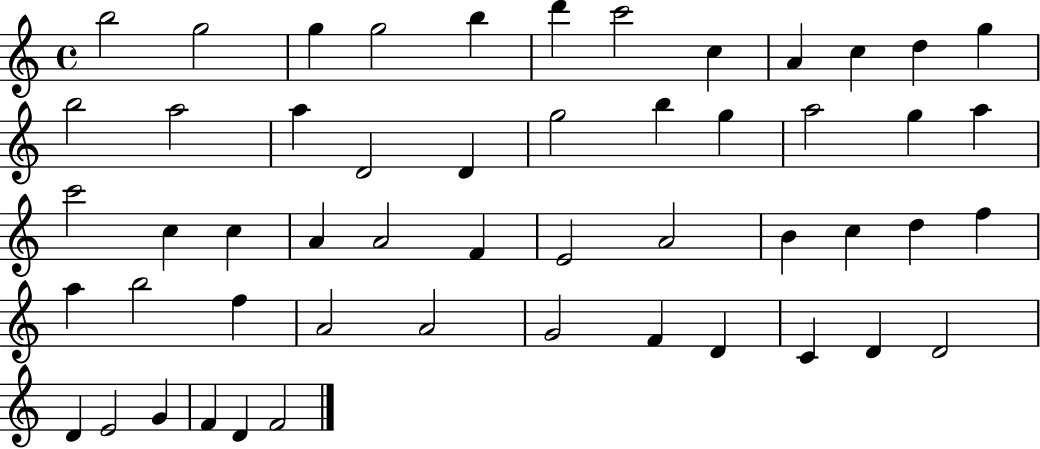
B5/h G5/h G5/q G5/h B5/q D6/q C6/h C5/q A4/q C5/q D5/q G5/q B5/h A5/h A5/q D4/h D4/q G5/h B5/q G5/q A5/h G5/q A5/q C6/h C5/q C5/q A4/q A4/h F4/q E4/h A4/h B4/q C5/q D5/q F5/q A5/q B5/h F5/q A4/h A4/h G4/h F4/q D4/q C4/q D4/q D4/h D4/q E4/h G4/q F4/q D4/q F4/h